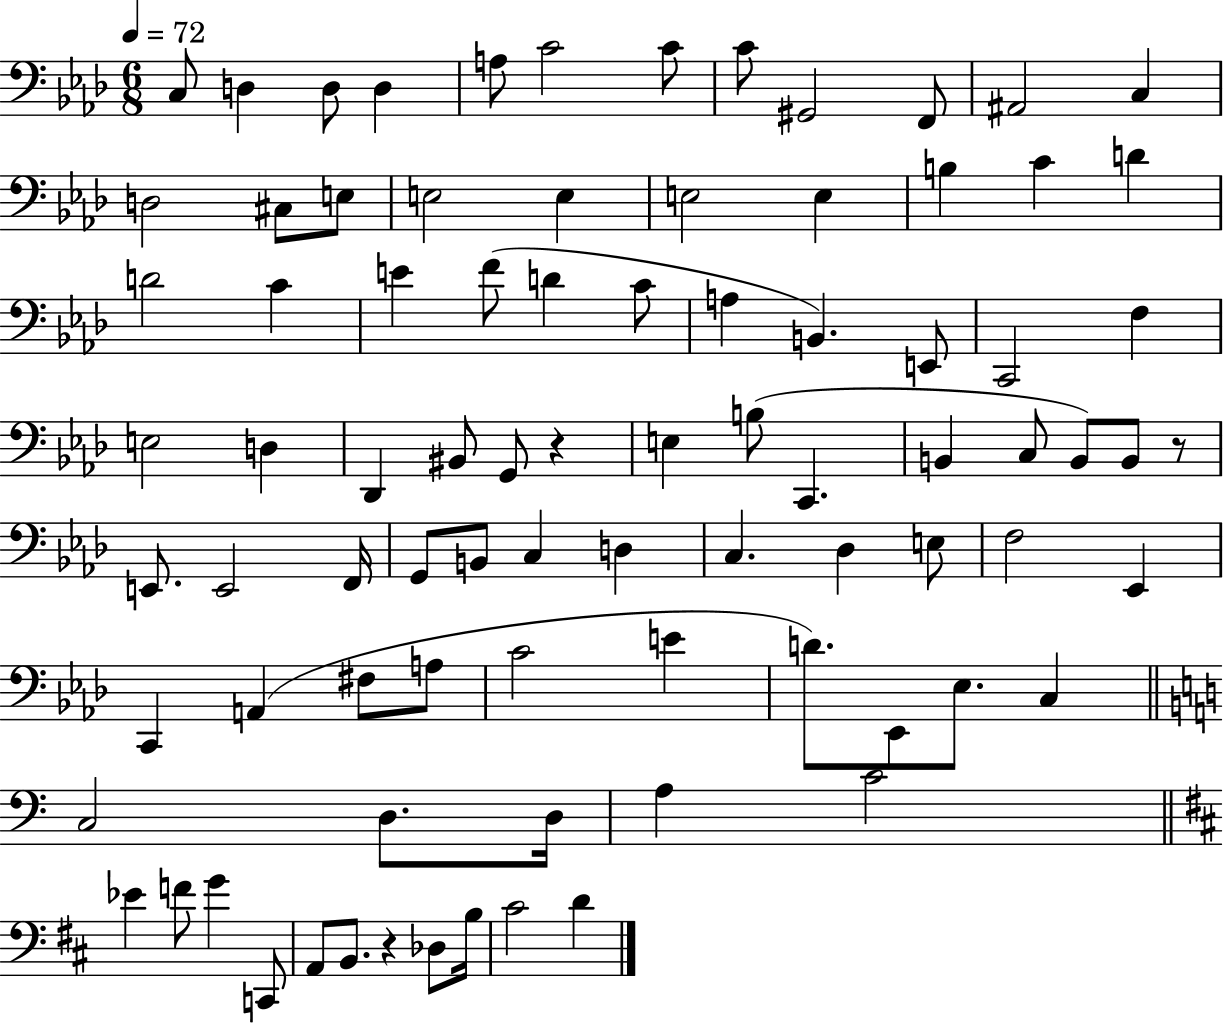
{
  \clef bass
  \numericTimeSignature
  \time 6/8
  \key aes \major
  \tempo 4 = 72
  c8 d4 d8 d4 | a8 c'2 c'8 | c'8 gis,2 f,8 | ais,2 c4 | \break d2 cis8 e8 | e2 e4 | e2 e4 | b4 c'4 d'4 | \break d'2 c'4 | e'4 f'8( d'4 c'8 | a4 b,4.) e,8 | c,2 f4 | \break e2 d4 | des,4 bis,8 g,8 r4 | e4 b8( c,4. | b,4 c8 b,8) b,8 r8 | \break e,8. e,2 f,16 | g,8 b,8 c4 d4 | c4. des4 e8 | f2 ees,4 | \break c,4 a,4( fis8 a8 | c'2 e'4 | d'8.) ees,8 ees8. c4 | \bar "||" \break \key a \minor c2 d8. d16 | a4 c'2 | \bar "||" \break \key b \minor ees'4 f'8 g'4 c,8 | a,8 b,8. r4 des8 b16 | cis'2 d'4 | \bar "|."
}